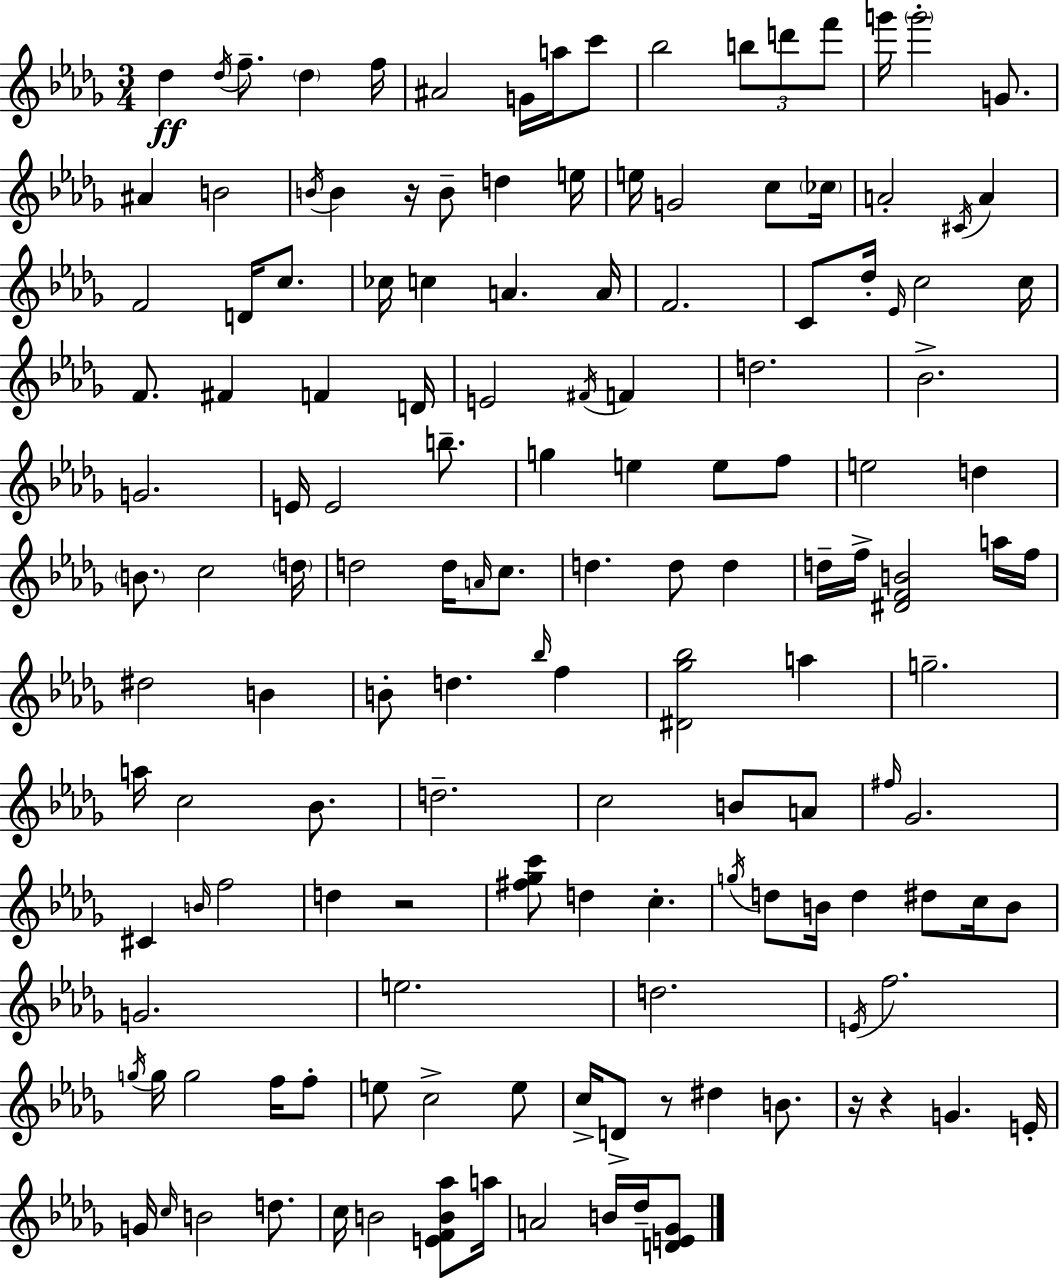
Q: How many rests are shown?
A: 5